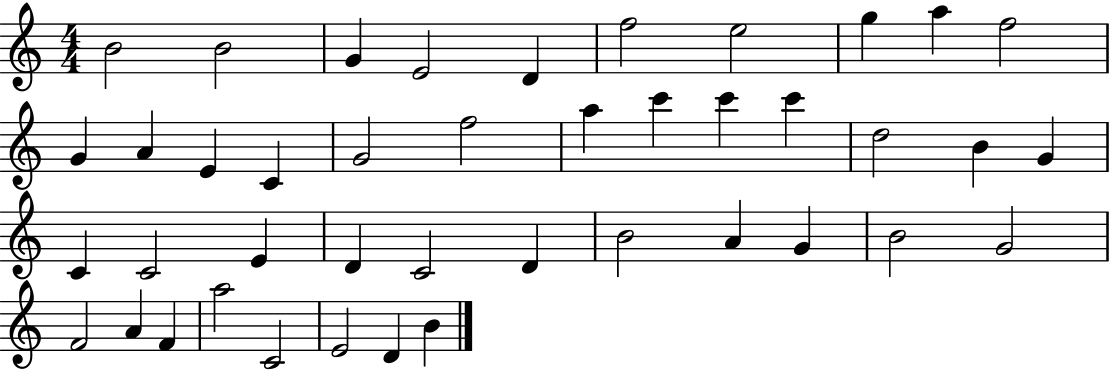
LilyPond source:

{
  \clef treble
  \numericTimeSignature
  \time 4/4
  \key c \major
  b'2 b'2 | g'4 e'2 d'4 | f''2 e''2 | g''4 a''4 f''2 | \break g'4 a'4 e'4 c'4 | g'2 f''2 | a''4 c'''4 c'''4 c'''4 | d''2 b'4 g'4 | \break c'4 c'2 e'4 | d'4 c'2 d'4 | b'2 a'4 g'4 | b'2 g'2 | \break f'2 a'4 f'4 | a''2 c'2 | e'2 d'4 b'4 | \bar "|."
}